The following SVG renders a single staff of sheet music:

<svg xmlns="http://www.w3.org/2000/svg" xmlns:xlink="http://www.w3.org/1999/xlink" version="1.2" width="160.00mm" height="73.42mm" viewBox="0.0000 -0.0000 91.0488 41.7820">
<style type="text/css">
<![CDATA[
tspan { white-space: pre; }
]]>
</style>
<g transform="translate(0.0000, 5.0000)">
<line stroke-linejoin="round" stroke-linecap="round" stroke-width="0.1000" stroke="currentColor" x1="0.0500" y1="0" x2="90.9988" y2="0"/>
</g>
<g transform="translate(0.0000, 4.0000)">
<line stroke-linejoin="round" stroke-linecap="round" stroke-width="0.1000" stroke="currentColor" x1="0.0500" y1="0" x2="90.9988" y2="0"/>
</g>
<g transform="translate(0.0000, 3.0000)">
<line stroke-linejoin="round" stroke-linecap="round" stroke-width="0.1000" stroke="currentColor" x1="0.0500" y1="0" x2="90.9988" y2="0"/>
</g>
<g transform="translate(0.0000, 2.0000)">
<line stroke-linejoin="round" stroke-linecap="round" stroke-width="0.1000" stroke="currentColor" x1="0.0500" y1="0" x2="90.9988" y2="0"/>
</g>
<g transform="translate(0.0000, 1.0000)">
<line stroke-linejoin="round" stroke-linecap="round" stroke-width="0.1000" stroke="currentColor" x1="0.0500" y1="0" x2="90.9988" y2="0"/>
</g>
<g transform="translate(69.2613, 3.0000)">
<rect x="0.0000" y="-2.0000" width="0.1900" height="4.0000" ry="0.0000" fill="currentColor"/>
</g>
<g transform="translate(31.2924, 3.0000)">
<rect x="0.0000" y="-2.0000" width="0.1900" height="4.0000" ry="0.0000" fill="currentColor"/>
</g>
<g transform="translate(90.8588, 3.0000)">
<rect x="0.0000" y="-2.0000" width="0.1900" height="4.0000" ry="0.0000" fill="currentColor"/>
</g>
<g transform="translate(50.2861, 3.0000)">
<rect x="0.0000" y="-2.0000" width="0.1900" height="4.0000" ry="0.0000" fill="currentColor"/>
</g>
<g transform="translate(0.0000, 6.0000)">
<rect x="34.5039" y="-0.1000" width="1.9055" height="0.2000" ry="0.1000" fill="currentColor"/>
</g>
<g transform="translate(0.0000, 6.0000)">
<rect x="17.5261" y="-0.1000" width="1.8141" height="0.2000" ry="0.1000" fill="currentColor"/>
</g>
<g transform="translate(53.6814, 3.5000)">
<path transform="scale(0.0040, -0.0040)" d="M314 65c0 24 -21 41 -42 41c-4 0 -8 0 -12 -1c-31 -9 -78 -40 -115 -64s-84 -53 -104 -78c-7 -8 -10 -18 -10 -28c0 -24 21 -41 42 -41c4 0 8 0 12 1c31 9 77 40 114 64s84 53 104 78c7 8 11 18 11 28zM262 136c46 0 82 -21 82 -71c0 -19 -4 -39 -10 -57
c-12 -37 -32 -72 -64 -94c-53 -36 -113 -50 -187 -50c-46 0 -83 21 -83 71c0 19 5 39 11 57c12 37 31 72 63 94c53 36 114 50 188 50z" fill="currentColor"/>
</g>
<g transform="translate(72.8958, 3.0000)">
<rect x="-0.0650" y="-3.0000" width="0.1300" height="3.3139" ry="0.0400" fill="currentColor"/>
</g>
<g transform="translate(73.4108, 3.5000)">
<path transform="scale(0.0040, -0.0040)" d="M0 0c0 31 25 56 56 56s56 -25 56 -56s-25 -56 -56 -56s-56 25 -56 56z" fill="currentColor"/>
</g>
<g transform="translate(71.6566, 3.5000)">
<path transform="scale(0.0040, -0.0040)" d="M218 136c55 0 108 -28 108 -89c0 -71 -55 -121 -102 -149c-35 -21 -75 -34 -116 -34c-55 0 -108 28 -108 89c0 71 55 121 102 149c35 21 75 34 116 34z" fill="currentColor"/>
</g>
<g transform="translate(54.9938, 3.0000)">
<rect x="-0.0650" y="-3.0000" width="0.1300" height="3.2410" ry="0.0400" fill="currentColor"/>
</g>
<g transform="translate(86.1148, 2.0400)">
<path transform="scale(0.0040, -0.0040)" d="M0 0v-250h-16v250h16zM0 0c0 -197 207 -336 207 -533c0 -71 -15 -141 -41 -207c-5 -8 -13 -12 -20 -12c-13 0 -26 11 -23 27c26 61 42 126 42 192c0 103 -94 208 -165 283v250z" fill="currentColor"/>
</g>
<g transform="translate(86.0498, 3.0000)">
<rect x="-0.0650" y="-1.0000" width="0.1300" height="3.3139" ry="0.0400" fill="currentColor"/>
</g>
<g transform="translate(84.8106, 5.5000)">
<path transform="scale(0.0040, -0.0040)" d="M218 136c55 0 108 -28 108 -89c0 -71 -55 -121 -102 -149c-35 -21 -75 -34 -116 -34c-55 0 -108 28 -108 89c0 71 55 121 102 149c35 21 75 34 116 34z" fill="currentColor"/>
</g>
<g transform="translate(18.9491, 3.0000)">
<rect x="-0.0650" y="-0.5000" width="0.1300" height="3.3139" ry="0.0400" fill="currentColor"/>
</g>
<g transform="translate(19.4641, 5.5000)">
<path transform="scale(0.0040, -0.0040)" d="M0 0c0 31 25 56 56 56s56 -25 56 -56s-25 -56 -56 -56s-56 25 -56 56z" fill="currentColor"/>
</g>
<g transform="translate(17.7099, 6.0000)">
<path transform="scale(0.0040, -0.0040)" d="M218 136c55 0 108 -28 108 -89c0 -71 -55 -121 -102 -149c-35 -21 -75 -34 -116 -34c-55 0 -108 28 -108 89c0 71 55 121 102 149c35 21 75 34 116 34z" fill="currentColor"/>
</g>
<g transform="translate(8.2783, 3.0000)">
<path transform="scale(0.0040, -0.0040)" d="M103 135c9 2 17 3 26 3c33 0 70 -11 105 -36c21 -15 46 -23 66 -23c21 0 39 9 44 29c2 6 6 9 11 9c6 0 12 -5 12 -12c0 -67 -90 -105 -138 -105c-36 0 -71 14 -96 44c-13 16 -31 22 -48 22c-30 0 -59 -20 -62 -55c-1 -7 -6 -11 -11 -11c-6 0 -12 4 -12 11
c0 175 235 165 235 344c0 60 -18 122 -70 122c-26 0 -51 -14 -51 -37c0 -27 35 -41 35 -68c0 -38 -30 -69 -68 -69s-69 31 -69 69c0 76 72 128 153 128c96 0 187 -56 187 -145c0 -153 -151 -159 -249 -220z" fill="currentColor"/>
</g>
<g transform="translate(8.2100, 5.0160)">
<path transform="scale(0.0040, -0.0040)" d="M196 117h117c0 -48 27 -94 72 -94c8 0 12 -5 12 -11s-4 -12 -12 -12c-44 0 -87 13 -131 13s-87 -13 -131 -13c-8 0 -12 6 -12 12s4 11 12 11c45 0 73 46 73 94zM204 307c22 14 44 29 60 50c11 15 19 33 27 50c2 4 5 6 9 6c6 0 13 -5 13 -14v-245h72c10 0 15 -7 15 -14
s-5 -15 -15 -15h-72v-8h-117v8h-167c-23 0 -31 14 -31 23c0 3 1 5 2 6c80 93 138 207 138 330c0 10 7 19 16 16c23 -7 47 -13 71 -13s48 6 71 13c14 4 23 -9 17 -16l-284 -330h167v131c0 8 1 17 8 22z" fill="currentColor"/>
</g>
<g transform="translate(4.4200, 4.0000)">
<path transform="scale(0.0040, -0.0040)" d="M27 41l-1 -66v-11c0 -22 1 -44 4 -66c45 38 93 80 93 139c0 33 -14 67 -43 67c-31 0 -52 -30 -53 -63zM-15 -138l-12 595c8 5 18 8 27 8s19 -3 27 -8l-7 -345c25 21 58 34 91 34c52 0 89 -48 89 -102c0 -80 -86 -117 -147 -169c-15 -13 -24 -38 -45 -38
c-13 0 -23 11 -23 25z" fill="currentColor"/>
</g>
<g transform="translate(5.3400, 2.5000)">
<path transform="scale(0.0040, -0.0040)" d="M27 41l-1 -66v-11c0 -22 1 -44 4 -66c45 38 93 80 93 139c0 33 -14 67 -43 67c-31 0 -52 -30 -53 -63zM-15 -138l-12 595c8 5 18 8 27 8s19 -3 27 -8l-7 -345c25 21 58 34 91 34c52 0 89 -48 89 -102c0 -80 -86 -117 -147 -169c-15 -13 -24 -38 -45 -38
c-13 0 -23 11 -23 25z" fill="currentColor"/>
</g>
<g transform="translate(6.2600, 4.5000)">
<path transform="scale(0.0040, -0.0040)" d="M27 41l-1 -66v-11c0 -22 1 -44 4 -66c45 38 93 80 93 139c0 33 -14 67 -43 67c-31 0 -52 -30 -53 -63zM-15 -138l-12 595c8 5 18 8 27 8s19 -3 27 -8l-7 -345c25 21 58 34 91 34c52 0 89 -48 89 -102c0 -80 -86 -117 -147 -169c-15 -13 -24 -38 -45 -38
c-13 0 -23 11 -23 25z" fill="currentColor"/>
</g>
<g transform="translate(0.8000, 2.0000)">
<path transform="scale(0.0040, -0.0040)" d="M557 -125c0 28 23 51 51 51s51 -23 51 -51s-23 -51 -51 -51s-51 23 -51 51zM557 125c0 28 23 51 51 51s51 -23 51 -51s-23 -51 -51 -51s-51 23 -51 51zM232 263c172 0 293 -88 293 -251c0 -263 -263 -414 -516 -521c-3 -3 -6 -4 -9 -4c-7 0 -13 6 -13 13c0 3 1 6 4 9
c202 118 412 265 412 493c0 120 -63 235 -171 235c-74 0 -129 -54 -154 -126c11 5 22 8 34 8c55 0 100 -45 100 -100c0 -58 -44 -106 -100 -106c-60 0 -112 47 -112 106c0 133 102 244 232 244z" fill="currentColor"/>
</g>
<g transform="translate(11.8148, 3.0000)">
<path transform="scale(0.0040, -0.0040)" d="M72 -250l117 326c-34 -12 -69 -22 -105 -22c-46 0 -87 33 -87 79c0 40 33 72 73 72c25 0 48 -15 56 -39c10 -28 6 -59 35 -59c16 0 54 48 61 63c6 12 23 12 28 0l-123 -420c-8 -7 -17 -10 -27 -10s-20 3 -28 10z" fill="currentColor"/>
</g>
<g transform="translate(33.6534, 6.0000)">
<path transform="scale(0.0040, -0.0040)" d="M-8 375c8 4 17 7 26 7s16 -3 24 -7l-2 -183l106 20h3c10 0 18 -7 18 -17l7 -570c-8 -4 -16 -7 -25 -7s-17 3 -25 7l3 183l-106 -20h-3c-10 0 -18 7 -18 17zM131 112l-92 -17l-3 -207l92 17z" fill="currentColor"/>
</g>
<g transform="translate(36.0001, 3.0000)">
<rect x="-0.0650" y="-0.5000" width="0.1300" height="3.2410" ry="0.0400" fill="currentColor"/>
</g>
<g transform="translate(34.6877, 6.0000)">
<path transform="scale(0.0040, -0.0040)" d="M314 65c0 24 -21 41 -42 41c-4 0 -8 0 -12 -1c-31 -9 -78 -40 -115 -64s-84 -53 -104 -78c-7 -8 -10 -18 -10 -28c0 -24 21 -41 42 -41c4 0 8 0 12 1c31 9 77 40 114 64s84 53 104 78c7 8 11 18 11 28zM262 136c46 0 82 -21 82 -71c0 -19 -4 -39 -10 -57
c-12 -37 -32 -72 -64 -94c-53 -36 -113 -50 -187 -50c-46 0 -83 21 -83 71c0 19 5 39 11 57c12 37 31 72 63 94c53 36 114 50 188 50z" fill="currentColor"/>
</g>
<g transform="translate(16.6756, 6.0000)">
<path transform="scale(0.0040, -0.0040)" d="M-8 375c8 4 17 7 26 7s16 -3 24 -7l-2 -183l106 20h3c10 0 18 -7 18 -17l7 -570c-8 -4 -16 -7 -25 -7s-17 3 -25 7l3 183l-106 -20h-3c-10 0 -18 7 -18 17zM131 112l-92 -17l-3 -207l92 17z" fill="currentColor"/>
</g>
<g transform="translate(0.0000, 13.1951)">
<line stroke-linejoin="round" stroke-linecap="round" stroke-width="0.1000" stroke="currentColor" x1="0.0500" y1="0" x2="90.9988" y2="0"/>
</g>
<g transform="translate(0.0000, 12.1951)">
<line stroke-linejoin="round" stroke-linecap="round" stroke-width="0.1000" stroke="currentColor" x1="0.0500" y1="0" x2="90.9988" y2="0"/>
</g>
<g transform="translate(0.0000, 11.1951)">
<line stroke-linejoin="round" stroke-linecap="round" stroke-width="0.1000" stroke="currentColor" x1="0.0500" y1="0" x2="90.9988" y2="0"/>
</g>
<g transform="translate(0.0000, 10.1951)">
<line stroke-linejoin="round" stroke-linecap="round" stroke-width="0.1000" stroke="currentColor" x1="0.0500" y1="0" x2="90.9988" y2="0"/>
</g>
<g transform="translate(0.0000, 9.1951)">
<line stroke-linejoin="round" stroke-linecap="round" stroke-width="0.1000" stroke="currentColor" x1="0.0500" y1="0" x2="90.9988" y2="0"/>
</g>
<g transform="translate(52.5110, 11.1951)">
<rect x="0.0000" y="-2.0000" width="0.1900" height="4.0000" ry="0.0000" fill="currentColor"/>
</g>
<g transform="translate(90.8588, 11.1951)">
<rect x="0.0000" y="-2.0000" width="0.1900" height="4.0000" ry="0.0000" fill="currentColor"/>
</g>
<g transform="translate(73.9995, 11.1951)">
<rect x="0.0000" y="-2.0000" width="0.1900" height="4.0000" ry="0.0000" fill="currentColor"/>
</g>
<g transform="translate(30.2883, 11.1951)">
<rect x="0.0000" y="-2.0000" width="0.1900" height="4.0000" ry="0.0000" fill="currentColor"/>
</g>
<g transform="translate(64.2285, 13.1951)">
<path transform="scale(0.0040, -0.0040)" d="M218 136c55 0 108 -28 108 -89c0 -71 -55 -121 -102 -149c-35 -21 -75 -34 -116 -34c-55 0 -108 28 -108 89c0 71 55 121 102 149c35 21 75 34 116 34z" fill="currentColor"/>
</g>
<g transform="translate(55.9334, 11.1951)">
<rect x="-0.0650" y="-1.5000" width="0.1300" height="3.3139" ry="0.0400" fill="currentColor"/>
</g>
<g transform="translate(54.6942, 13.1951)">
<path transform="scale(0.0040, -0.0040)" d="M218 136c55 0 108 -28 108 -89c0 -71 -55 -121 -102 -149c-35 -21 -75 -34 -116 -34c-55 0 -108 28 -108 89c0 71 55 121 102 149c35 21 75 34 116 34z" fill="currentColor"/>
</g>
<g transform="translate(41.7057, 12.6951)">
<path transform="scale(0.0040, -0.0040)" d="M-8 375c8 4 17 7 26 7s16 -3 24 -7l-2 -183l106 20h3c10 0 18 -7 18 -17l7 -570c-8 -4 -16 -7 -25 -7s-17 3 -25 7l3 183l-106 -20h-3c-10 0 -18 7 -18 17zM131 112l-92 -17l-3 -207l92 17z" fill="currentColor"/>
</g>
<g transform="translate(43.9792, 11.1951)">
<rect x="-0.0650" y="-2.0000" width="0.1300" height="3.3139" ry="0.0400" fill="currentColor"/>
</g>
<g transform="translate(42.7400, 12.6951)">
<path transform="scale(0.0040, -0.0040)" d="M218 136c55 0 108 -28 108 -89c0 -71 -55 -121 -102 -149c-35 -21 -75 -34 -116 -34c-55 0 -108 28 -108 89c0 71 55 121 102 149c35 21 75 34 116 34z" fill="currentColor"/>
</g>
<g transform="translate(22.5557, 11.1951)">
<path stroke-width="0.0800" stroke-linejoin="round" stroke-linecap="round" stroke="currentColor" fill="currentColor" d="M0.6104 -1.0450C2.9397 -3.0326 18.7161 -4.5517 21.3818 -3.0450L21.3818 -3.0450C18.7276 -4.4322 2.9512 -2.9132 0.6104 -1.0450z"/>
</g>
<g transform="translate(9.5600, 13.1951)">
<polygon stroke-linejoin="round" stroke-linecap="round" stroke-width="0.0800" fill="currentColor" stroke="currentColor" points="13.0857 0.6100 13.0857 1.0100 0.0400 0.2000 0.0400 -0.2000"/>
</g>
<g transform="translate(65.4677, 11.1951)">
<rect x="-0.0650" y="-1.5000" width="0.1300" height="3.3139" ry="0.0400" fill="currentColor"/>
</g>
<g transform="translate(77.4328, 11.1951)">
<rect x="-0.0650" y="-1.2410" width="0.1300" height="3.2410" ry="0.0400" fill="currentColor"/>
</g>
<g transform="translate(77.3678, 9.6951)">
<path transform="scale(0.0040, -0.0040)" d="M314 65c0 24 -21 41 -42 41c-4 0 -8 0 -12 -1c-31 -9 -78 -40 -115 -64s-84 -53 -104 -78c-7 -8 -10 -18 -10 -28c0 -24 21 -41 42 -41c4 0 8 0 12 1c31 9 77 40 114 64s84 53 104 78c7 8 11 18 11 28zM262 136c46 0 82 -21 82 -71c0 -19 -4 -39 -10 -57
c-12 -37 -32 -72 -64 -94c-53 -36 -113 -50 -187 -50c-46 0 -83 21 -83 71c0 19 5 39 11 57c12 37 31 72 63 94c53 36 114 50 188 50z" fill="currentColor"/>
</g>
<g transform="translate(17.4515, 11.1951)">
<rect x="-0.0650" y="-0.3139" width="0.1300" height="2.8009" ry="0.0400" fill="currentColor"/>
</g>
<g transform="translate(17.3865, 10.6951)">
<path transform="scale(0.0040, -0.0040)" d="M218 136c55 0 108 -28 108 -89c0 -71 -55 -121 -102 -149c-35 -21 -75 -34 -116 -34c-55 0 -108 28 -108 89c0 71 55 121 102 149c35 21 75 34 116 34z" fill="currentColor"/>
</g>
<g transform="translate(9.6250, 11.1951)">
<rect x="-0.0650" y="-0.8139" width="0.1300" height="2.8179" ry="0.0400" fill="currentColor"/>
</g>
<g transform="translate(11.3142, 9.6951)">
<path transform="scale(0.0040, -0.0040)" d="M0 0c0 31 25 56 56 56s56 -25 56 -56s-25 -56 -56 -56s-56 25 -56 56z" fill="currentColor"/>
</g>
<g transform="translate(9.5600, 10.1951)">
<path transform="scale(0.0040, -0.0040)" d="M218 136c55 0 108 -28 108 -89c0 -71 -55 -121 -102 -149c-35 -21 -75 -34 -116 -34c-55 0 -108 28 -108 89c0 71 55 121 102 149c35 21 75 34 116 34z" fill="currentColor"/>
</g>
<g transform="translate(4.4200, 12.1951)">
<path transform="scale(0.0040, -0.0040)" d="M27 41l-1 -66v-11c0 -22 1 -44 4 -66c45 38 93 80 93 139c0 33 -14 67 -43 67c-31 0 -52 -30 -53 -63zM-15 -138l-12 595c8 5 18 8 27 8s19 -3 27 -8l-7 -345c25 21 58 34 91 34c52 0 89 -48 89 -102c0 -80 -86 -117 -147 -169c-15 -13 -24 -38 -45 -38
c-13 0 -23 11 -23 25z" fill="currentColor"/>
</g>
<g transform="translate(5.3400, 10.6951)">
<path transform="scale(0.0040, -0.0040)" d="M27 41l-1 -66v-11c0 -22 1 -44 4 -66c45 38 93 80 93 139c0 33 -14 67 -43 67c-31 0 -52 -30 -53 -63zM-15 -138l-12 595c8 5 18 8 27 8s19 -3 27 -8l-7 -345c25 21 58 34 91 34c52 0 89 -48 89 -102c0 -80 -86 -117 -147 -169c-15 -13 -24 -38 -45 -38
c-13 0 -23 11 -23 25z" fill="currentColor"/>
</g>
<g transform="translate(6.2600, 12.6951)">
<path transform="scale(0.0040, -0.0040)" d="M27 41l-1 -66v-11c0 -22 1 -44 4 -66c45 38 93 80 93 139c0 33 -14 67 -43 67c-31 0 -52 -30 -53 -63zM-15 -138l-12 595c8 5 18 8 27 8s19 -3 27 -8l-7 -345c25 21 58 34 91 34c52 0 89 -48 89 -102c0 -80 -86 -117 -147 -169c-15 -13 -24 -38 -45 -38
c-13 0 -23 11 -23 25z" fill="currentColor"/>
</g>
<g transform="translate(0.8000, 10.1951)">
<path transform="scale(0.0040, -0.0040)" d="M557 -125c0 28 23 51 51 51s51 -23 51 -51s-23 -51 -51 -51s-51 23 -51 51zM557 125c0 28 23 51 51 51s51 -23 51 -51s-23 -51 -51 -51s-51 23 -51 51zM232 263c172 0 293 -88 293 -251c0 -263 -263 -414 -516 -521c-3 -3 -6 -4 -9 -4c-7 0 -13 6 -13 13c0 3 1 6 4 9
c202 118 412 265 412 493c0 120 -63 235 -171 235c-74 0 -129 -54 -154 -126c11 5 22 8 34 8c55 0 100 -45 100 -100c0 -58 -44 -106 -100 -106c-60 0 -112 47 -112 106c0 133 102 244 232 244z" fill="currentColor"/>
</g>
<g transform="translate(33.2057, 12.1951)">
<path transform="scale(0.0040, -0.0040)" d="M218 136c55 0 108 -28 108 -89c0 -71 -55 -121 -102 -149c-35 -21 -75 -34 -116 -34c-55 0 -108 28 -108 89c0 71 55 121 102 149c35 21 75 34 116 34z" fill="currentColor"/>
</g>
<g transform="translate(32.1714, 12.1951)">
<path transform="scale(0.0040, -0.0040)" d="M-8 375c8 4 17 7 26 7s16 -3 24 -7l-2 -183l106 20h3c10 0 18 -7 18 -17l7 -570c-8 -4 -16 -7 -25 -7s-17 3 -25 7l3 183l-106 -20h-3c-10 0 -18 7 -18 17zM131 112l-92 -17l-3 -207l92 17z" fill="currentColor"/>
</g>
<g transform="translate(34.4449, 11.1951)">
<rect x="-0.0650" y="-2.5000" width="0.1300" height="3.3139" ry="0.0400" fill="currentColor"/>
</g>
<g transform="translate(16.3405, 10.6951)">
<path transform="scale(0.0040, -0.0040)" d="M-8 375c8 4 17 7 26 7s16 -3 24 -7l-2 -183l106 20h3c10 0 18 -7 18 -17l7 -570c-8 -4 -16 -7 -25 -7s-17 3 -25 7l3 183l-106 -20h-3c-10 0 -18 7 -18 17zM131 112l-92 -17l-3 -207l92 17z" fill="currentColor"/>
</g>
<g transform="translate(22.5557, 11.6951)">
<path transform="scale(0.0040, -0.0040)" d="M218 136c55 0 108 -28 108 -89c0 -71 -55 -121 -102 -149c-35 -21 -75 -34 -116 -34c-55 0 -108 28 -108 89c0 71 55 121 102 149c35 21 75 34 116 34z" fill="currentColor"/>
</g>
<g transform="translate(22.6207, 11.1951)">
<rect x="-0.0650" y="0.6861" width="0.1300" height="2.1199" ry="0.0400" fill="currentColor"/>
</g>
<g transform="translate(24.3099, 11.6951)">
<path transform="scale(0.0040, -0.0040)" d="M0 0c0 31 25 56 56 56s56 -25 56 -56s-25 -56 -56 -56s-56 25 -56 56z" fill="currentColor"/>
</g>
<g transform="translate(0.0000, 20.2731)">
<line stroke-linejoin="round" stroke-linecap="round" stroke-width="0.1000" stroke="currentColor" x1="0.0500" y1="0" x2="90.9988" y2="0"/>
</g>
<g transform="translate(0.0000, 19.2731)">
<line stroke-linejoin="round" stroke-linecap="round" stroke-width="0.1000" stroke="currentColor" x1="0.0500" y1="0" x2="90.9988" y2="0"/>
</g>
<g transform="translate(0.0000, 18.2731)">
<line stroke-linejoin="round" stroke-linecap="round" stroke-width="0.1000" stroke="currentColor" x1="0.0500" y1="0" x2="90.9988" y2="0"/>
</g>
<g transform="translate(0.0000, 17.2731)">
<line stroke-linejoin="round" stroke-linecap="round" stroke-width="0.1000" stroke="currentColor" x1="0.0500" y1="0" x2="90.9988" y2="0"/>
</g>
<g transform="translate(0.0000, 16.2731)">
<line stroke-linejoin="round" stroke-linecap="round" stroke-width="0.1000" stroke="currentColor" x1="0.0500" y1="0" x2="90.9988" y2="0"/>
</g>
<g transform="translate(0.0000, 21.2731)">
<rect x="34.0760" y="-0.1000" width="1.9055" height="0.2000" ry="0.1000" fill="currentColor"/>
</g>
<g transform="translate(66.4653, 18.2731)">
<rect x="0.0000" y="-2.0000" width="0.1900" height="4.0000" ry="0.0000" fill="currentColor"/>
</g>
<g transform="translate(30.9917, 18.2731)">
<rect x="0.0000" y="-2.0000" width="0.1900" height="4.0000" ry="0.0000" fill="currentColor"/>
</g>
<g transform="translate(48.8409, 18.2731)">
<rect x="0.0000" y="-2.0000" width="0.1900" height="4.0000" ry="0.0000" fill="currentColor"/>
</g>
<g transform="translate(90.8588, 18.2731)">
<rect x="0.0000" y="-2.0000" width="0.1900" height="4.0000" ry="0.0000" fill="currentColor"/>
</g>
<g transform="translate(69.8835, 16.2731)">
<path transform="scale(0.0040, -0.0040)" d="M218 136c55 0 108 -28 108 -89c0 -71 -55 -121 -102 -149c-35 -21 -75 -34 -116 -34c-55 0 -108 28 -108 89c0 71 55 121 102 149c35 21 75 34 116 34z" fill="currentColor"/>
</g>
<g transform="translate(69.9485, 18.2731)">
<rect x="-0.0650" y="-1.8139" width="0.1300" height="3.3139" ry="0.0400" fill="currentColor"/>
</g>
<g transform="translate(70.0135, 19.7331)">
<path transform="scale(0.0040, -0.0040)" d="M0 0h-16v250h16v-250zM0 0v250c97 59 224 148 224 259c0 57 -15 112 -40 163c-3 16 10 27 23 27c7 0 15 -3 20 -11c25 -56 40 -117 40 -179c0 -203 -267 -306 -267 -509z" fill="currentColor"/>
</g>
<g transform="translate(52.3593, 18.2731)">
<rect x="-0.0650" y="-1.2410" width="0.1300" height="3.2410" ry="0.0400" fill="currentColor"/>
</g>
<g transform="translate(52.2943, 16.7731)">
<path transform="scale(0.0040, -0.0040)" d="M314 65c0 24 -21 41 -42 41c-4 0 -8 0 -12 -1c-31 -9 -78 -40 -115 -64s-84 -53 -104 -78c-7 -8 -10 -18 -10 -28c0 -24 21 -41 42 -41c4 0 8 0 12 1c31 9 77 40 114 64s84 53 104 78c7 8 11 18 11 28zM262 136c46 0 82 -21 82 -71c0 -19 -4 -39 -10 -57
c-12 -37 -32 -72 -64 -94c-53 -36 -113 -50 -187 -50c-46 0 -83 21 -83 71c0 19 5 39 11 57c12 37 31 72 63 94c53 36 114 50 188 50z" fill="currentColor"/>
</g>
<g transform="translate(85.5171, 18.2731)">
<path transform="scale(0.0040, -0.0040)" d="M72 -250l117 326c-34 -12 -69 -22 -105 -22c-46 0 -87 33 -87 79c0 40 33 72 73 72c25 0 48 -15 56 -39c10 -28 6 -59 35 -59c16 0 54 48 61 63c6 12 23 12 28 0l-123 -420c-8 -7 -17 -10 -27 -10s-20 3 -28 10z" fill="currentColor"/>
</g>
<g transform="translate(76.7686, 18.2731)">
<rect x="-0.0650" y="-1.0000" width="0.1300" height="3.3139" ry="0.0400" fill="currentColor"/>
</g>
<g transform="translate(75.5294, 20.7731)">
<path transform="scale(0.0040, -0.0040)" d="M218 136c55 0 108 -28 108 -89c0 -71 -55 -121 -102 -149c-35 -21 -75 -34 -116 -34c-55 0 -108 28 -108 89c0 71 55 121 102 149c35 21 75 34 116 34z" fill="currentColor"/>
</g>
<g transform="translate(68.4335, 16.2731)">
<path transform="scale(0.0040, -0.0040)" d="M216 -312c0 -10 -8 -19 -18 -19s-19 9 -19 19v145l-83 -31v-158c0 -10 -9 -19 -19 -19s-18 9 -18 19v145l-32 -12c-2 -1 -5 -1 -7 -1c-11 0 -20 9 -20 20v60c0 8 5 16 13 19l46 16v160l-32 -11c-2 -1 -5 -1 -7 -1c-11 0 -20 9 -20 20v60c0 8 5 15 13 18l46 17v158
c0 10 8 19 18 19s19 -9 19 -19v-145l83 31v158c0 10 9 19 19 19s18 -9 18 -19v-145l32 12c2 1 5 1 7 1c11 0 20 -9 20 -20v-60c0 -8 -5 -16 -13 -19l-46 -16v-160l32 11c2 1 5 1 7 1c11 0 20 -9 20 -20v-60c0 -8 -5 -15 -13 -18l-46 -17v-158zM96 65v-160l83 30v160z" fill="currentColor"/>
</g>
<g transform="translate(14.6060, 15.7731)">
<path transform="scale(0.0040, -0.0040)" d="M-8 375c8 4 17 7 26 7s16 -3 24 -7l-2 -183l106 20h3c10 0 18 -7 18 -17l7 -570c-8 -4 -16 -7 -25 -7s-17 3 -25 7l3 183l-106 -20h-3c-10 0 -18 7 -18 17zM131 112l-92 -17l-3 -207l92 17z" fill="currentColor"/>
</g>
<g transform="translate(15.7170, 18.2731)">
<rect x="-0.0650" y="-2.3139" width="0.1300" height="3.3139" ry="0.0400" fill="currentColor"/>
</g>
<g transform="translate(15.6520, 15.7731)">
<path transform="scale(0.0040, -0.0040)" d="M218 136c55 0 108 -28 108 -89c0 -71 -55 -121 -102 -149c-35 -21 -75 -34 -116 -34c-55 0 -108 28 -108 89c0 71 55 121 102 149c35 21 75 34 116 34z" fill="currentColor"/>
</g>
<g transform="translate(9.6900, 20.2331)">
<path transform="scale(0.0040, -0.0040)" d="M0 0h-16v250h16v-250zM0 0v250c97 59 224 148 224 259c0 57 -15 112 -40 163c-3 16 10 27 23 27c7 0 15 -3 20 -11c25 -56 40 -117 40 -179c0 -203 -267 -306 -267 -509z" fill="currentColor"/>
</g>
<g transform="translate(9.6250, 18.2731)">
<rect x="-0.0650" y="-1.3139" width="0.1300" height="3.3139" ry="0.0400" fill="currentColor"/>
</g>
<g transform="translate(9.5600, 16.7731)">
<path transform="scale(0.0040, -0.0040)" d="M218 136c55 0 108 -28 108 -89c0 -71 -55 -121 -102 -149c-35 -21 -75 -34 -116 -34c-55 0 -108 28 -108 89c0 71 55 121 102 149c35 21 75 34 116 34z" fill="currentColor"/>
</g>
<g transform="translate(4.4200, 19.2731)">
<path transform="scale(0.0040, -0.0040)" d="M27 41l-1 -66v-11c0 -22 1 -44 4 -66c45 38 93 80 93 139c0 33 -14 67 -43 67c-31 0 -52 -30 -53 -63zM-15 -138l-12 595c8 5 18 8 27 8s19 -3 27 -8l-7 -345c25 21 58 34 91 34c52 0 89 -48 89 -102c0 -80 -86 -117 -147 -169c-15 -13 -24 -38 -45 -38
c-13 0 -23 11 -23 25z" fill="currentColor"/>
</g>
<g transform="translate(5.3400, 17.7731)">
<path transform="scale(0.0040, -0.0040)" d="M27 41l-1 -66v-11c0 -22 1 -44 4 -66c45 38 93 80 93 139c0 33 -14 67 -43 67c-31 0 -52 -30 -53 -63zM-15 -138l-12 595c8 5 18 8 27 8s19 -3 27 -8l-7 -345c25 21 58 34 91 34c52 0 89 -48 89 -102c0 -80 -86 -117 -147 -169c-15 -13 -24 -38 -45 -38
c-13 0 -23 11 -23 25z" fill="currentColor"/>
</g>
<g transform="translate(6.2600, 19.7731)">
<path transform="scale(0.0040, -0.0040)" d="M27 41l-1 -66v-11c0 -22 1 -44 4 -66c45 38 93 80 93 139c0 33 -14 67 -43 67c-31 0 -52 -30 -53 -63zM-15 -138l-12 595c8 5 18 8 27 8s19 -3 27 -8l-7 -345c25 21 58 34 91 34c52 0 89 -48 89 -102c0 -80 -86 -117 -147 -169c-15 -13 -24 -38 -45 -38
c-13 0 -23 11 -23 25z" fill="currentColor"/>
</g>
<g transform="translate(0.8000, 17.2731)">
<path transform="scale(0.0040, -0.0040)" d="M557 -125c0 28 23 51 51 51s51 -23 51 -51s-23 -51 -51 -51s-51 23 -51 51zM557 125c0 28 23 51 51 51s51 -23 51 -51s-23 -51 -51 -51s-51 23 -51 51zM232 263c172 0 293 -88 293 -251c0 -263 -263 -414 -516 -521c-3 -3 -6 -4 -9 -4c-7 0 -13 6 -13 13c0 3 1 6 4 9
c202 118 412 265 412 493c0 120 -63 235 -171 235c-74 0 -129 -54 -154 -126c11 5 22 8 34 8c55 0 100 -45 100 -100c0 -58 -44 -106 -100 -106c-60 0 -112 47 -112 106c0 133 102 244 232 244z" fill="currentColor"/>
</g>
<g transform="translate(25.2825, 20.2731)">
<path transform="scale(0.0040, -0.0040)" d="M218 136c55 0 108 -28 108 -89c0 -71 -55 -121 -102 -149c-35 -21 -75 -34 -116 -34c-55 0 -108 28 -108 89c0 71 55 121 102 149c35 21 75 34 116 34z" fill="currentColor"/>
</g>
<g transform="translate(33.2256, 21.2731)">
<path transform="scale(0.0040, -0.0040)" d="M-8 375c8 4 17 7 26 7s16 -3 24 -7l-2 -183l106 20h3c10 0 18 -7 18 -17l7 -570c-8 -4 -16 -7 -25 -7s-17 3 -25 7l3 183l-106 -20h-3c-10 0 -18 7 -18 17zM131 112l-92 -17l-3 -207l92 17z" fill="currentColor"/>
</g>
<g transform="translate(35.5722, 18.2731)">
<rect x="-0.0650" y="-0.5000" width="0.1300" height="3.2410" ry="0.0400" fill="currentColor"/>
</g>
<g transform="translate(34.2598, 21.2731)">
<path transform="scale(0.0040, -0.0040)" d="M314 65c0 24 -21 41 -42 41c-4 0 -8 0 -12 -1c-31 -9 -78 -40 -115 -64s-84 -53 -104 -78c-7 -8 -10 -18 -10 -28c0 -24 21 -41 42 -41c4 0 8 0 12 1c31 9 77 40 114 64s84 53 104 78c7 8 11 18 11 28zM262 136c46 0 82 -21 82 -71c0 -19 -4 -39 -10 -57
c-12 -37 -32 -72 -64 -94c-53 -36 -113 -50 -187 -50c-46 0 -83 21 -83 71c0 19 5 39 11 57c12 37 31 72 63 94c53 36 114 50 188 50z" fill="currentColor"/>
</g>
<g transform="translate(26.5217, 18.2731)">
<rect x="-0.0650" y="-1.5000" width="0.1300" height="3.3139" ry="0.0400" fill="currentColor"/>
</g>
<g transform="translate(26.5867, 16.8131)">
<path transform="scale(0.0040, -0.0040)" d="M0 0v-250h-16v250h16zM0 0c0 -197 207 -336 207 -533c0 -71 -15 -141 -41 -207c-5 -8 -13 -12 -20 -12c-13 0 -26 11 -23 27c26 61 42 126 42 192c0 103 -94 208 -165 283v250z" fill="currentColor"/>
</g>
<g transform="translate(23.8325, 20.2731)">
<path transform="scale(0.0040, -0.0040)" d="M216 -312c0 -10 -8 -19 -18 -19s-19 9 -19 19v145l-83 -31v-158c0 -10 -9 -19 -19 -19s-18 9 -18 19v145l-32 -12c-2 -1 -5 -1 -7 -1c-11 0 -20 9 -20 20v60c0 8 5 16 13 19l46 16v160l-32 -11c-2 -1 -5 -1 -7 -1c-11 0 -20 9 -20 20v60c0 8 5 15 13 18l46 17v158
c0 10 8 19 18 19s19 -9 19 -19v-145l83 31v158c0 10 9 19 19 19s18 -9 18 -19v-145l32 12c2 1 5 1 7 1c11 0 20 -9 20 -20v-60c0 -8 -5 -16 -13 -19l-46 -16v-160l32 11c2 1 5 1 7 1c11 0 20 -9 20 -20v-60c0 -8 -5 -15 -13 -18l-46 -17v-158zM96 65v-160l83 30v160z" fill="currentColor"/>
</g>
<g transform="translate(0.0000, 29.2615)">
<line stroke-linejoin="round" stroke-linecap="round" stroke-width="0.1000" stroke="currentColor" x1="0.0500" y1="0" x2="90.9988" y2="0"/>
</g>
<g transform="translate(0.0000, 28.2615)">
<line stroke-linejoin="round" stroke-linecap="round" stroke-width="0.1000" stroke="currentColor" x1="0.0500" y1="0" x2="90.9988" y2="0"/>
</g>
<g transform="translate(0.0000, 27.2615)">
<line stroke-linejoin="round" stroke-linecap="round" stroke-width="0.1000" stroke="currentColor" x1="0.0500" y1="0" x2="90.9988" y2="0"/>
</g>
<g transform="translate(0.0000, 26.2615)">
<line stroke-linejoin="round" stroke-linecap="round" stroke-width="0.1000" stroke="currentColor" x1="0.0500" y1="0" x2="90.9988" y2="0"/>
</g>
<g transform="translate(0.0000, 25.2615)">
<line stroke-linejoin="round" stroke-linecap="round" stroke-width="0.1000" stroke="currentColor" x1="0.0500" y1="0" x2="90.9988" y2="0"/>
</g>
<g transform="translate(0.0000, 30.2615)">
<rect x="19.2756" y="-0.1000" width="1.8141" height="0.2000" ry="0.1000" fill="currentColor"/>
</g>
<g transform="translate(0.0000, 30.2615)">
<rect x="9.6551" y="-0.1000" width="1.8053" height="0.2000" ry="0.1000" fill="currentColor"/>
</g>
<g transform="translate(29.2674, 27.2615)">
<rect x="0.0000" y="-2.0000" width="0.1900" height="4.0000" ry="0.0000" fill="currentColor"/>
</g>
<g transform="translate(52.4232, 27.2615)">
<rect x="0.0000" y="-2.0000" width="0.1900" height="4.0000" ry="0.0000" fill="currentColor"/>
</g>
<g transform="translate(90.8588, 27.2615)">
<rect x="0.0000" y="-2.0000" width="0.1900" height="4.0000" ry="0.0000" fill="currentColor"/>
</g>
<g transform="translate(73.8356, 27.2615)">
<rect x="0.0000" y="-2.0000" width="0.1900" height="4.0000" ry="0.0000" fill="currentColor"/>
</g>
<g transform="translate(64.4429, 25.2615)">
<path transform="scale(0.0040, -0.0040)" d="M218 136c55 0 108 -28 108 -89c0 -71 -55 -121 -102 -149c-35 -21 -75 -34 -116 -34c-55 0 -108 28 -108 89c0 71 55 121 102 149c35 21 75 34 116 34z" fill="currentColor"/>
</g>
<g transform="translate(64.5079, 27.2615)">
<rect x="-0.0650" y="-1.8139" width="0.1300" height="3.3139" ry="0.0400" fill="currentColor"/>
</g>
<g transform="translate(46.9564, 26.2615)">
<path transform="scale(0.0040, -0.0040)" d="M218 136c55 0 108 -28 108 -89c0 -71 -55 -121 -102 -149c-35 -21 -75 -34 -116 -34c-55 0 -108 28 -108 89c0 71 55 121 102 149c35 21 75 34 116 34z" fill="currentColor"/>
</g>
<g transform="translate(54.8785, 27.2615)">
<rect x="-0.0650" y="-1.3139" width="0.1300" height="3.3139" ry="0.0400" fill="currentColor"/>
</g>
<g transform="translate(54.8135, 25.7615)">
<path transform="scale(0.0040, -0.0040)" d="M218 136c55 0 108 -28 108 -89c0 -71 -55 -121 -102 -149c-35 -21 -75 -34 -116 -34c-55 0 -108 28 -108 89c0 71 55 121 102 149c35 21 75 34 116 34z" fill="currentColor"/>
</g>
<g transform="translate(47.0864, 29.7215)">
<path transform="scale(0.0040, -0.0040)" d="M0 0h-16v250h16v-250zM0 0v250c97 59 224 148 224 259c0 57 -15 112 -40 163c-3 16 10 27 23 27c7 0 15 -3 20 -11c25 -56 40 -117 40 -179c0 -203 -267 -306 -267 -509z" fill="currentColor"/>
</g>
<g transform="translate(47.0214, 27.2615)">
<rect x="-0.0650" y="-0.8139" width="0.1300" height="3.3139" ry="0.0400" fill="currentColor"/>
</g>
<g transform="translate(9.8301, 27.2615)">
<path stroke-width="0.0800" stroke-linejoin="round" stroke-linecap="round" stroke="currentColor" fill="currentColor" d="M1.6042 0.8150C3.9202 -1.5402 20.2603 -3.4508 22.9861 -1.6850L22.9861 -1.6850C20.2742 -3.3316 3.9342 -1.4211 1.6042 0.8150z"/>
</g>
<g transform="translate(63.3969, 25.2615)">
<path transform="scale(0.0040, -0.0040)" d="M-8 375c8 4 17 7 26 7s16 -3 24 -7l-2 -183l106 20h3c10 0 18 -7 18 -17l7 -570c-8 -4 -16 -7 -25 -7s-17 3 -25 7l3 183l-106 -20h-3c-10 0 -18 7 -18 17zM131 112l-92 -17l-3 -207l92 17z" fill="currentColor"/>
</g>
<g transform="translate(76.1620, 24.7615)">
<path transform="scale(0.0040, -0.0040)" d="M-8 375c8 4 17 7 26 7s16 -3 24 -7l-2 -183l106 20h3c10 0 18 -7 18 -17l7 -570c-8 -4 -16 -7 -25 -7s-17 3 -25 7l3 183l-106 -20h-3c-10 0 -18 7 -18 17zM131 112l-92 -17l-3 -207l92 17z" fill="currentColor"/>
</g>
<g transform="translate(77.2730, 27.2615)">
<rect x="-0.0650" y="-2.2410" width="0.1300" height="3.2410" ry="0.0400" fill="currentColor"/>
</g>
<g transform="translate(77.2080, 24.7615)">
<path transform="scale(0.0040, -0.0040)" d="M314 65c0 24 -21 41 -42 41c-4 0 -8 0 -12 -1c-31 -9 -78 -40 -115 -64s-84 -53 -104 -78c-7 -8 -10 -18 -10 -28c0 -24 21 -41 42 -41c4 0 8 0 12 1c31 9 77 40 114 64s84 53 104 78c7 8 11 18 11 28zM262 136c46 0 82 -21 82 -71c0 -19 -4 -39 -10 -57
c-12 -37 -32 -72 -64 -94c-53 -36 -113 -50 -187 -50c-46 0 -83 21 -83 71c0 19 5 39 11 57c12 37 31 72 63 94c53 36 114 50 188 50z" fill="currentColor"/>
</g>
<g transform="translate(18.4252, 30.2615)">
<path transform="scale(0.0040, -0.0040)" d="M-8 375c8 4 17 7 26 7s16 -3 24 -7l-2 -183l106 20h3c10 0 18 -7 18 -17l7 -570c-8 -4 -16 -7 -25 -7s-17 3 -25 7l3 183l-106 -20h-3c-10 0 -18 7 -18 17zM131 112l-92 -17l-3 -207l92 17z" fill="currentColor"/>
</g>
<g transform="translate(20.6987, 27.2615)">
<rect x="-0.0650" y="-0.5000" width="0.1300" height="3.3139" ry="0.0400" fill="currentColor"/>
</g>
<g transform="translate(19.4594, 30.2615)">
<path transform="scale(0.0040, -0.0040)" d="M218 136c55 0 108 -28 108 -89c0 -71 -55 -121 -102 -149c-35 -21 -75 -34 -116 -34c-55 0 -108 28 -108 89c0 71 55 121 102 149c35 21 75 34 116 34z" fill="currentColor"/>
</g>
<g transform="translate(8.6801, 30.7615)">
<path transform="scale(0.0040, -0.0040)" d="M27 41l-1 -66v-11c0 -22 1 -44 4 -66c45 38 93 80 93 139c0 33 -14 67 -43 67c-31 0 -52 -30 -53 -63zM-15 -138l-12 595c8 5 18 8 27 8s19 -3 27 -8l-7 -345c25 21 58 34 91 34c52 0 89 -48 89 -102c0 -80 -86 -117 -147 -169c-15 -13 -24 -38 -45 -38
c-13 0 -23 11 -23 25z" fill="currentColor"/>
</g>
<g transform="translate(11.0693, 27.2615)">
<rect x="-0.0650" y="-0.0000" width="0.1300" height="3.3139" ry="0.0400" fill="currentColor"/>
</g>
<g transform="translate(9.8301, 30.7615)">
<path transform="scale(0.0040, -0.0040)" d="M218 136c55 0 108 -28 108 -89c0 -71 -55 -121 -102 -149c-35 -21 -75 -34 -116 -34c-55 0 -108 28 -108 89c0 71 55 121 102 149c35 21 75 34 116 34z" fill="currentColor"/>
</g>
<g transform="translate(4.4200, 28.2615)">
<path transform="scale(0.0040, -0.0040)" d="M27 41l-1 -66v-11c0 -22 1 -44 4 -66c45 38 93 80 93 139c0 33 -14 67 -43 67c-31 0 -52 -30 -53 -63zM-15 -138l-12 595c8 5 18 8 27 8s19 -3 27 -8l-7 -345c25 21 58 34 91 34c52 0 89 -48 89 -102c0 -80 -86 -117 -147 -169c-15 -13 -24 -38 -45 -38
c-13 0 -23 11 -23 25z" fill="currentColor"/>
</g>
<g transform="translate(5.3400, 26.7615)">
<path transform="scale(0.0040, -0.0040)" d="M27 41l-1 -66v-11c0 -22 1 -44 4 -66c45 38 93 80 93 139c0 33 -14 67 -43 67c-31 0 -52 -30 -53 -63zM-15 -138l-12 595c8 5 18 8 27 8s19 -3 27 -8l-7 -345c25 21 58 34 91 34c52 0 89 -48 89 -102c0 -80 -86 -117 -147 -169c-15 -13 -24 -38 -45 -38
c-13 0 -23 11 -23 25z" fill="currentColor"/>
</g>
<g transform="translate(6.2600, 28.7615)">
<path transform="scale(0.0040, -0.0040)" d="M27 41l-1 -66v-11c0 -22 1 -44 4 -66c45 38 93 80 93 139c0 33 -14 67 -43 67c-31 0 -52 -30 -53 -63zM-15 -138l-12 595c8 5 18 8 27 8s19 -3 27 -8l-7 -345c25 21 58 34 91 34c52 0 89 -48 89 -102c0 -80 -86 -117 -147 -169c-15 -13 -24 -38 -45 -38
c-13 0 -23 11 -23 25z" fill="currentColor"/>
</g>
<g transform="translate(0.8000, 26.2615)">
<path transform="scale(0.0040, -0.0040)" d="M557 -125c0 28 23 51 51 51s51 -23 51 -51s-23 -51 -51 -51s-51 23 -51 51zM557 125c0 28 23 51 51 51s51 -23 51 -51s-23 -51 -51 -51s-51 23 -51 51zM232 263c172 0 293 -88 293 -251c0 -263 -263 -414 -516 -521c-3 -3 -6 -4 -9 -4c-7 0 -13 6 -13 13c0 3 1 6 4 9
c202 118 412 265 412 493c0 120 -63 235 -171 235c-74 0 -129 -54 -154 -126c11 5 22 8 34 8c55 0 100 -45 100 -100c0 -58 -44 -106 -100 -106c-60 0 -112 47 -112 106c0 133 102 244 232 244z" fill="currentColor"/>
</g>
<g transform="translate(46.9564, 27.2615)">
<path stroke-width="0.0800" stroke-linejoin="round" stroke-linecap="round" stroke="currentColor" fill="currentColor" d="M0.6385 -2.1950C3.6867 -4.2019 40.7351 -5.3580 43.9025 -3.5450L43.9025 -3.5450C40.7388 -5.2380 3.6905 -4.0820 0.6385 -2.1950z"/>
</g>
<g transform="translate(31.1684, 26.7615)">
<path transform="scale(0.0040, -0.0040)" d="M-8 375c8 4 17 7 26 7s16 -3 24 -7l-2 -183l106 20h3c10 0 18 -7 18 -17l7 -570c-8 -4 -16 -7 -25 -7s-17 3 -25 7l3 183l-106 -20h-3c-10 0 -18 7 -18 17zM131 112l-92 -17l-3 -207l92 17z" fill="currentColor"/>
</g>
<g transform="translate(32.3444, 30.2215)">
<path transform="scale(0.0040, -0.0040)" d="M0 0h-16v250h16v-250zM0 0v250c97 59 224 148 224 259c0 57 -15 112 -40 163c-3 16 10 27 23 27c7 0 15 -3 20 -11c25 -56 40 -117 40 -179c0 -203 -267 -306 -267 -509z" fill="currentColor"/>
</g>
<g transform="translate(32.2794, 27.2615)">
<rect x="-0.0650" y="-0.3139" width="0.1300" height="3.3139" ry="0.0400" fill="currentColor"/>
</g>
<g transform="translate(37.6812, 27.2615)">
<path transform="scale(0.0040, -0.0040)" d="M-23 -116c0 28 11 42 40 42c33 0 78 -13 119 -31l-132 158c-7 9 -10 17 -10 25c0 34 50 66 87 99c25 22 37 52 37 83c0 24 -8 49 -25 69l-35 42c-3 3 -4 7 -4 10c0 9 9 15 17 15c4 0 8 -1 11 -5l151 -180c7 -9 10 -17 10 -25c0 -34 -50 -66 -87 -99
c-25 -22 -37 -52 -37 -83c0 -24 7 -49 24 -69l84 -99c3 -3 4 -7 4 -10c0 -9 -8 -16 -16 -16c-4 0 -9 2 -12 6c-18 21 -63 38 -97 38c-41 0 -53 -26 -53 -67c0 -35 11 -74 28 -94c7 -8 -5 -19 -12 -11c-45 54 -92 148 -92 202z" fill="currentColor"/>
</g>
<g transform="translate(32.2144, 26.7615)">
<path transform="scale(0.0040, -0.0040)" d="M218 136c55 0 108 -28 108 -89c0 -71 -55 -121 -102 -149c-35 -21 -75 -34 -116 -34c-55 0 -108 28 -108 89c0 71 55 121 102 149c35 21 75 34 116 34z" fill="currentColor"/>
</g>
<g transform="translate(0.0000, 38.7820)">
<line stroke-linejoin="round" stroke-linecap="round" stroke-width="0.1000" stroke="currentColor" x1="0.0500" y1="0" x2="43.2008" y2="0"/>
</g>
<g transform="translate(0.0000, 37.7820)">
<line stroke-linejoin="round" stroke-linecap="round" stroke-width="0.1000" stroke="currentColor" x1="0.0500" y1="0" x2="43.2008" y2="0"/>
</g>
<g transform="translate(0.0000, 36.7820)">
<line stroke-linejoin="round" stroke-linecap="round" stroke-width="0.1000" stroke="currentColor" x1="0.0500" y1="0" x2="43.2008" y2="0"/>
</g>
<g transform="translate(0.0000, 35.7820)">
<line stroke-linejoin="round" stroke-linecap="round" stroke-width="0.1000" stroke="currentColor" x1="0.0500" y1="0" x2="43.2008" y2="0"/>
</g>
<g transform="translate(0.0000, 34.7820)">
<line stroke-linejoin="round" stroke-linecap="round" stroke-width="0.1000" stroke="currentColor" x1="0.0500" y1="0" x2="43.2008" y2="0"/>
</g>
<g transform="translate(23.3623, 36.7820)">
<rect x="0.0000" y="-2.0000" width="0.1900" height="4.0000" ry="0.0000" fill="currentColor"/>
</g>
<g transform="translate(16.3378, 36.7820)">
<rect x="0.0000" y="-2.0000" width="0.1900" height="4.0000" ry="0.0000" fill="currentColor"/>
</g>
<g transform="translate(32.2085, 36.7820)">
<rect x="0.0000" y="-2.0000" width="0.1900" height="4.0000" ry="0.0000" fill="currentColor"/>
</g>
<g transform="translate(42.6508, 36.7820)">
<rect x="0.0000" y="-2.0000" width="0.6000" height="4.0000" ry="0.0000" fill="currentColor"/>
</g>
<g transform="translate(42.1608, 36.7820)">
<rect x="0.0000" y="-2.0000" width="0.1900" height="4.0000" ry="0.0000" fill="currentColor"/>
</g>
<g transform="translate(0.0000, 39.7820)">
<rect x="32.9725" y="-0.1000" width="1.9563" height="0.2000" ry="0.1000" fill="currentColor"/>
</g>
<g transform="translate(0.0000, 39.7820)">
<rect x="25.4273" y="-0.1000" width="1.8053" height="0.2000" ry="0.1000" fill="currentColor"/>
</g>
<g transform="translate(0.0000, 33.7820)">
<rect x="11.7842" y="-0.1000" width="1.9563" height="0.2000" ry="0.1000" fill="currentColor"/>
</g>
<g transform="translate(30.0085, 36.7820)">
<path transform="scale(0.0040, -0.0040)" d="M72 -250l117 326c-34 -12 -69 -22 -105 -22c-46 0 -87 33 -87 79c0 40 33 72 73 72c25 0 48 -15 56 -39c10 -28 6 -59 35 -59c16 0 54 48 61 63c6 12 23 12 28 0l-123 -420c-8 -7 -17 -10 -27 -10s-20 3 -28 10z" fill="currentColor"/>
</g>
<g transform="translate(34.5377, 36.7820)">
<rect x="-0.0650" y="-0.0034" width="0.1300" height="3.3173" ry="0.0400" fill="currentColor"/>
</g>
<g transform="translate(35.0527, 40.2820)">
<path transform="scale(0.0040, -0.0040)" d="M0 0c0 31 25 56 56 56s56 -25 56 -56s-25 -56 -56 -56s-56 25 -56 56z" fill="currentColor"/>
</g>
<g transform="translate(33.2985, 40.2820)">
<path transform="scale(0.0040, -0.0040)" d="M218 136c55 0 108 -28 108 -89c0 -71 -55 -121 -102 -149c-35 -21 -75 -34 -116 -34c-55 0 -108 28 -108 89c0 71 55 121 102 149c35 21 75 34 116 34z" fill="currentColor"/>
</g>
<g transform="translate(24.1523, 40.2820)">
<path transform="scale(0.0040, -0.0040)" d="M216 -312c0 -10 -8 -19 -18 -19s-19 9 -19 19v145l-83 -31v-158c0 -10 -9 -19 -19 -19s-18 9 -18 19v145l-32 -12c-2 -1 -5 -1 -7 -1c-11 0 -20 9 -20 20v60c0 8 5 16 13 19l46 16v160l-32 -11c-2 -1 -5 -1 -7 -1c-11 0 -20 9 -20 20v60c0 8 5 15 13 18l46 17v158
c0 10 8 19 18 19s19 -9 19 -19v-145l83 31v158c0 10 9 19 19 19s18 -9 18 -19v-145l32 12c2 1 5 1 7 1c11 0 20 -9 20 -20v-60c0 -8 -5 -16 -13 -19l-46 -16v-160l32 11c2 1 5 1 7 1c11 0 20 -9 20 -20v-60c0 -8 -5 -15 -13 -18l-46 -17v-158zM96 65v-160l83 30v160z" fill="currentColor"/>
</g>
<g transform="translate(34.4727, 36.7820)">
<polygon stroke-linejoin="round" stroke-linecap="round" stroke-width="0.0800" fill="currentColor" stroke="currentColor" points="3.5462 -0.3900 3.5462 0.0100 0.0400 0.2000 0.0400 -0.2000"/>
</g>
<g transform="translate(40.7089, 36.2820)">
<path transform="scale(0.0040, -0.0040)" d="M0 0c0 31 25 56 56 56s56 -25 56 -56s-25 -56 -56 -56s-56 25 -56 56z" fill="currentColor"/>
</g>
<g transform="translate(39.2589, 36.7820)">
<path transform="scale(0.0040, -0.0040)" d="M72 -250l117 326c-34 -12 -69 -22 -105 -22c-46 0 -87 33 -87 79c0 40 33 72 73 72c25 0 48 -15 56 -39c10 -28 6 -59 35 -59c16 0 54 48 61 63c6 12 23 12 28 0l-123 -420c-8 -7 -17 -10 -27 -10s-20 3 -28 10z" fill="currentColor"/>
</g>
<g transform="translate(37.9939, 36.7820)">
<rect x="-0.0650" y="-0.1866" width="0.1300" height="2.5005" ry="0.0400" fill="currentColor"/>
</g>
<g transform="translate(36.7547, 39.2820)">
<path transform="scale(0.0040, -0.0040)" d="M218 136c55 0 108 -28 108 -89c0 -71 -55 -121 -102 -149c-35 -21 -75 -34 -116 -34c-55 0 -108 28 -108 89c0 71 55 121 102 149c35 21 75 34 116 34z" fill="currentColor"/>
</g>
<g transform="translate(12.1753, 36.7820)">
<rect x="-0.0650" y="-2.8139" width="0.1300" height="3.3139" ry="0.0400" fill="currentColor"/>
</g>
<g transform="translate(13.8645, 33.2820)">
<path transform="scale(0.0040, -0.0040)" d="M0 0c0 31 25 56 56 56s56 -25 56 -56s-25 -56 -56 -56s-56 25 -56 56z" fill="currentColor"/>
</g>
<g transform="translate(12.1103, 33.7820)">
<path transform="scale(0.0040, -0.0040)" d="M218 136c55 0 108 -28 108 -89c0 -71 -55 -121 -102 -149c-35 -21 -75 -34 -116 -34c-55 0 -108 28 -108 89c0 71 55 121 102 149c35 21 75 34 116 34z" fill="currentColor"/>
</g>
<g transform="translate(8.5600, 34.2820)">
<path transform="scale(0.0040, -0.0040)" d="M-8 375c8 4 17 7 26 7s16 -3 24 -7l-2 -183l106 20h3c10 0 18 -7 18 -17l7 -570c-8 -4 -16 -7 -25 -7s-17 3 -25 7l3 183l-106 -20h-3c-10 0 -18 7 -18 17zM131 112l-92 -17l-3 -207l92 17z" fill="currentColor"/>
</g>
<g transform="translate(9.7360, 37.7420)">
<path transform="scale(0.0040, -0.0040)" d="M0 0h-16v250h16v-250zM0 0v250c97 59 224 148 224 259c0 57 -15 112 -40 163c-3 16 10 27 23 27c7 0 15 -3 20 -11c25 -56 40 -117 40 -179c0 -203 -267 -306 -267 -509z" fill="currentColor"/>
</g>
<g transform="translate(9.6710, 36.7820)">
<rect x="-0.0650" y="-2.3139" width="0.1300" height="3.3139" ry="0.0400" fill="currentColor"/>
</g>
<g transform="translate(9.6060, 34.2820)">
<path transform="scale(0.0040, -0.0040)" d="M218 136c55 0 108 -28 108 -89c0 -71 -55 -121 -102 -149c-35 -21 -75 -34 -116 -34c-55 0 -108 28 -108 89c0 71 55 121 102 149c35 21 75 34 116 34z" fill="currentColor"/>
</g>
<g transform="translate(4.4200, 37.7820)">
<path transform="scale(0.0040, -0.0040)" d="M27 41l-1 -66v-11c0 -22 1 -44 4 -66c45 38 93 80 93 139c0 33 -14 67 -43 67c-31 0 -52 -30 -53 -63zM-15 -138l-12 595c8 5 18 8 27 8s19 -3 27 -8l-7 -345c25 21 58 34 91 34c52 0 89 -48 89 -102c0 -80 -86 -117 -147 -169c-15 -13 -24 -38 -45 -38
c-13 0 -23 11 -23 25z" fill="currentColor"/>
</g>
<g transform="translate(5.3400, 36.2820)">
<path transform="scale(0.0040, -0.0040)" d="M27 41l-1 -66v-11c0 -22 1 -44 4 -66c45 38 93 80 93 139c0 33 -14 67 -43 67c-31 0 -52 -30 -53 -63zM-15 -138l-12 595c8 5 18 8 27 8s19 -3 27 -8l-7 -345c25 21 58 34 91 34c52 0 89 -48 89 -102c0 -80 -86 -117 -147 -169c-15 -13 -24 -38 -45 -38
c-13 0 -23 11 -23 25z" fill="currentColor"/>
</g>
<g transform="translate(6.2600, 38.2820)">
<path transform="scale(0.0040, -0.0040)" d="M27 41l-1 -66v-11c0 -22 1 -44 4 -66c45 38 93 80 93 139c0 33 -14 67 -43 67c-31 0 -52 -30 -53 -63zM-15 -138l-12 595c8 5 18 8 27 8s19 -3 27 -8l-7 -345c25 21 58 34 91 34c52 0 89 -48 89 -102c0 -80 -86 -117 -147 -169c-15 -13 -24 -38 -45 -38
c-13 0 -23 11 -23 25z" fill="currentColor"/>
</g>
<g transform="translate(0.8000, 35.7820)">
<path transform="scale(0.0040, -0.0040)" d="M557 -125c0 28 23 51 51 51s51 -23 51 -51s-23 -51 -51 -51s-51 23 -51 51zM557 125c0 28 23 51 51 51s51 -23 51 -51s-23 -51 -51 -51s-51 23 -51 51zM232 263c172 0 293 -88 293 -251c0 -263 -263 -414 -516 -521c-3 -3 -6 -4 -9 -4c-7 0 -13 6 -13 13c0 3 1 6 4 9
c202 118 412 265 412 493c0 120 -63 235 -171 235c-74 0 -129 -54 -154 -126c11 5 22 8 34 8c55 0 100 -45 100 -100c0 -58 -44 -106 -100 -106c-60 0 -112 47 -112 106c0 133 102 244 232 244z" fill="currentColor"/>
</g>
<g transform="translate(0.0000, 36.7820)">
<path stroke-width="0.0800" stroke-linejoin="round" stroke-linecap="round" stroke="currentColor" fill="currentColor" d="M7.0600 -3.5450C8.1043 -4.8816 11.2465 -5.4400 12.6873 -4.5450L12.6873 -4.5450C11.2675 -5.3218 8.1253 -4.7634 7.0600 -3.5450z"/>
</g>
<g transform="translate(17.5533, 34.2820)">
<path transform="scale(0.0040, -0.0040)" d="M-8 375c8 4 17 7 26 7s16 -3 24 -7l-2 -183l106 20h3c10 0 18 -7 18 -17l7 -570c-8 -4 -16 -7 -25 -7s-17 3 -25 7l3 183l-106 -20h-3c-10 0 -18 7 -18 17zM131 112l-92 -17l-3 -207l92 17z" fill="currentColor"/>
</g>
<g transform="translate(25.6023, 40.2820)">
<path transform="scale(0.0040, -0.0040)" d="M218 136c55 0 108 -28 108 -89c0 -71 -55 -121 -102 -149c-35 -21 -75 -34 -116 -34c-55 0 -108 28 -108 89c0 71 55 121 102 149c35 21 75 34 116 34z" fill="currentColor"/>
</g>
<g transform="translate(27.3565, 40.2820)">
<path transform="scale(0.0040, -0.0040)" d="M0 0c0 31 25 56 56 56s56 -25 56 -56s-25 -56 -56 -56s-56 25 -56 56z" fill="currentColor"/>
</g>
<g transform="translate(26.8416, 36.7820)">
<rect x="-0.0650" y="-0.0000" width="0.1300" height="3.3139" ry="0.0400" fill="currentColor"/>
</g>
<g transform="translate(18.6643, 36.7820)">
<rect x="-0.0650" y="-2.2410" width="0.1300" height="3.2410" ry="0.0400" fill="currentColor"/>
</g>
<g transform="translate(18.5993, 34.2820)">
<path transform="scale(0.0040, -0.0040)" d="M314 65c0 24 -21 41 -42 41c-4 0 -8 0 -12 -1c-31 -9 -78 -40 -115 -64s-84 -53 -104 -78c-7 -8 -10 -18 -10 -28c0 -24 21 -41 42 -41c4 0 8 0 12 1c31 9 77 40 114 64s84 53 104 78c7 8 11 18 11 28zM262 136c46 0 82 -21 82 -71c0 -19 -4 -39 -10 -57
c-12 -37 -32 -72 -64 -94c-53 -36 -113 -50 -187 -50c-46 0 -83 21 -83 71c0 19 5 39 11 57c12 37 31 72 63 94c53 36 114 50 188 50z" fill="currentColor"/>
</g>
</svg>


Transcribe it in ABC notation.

X:1
T:
M:2/4
L:1/8
K:Eb clef=bass
z =E,,3 | =E,,4 | C,4 | C,3 F,, |
F,3/2 =E, (C,3/2 | =B,,2 =A,,2) | G,,2 G,,2 | G,4 |
G, =B,2 ^G,, | =E,,4 | G,4 | ^A, F,,2 z |
(_D,,2 =E,,2 | =E,) z2 (F, | G,2 =A,2 | =B,4 |
=B, C3) | =B,4 | ^D,,3 z | D,,3/2 F,, z3/2 |]